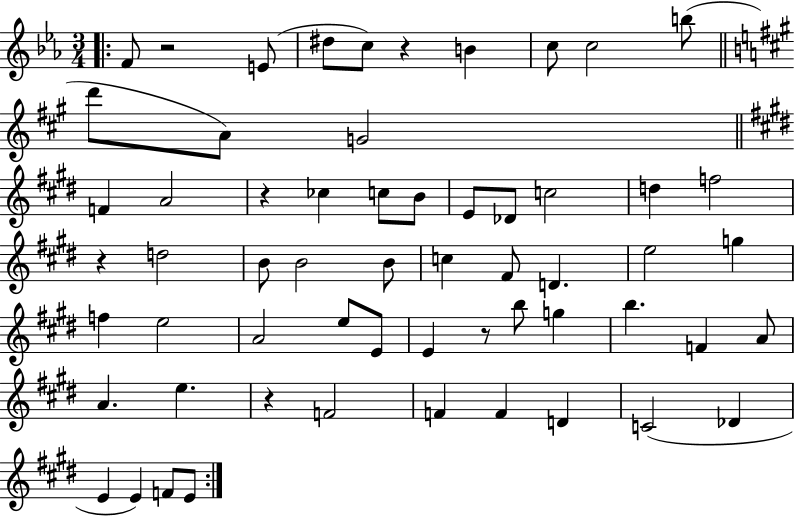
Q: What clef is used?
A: treble